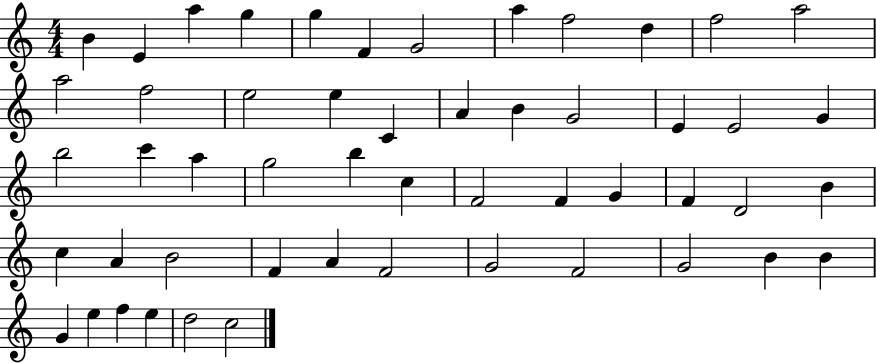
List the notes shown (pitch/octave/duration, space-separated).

B4/q E4/q A5/q G5/q G5/q F4/q G4/h A5/q F5/h D5/q F5/h A5/h A5/h F5/h E5/h E5/q C4/q A4/q B4/q G4/h E4/q E4/h G4/q B5/h C6/q A5/q G5/h B5/q C5/q F4/h F4/q G4/q F4/q D4/h B4/q C5/q A4/q B4/h F4/q A4/q F4/h G4/h F4/h G4/h B4/q B4/q G4/q E5/q F5/q E5/q D5/h C5/h